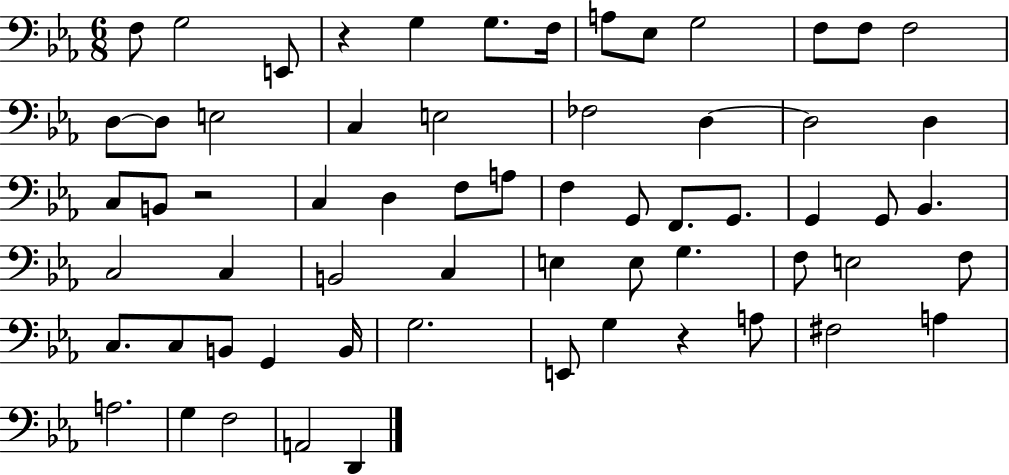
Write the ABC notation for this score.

X:1
T:
M:6/8
L:1/8
K:Eb clef=bass
F, G,4 =E,, | z2 G,2 G,3/2 F,/2 | =A, E, G,4 | F, F, F,4 |
D,- D, =E,4 | C,2 =E,4 | _F,4 D,2- | D,4 D,2 |
C, =B,, z4 | C,2 D,2 F, =A, | F,2 G,, F,,3/2 G,,3/2 | G,,2 G,, B,,3 |
C,4 C,2 | =B,,4 C,2 | =E,2 =E, G,3 | F, =E,4 F, |
C,3/2 C, =B,, G,,2 =B,,/2 | G,6 | =E,, G,2 z2 =A, | ^F,4 =A,2 |
=A,6 | G,2 F,4 | =A,,4 D,,2 |]